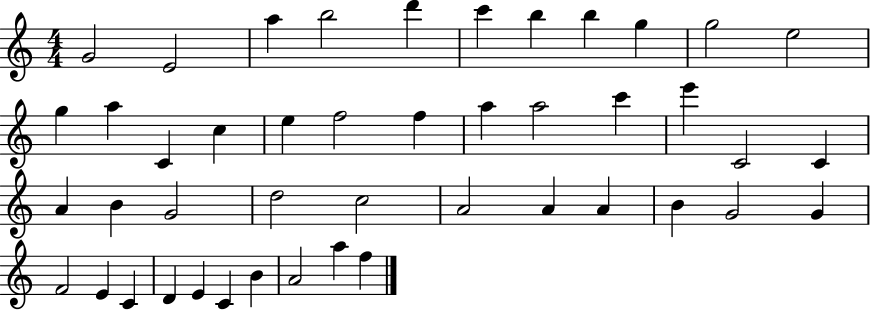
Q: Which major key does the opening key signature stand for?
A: C major